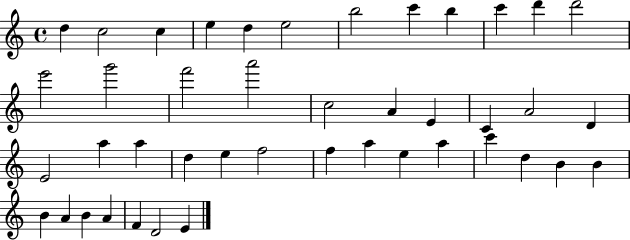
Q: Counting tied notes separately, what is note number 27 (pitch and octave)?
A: E5